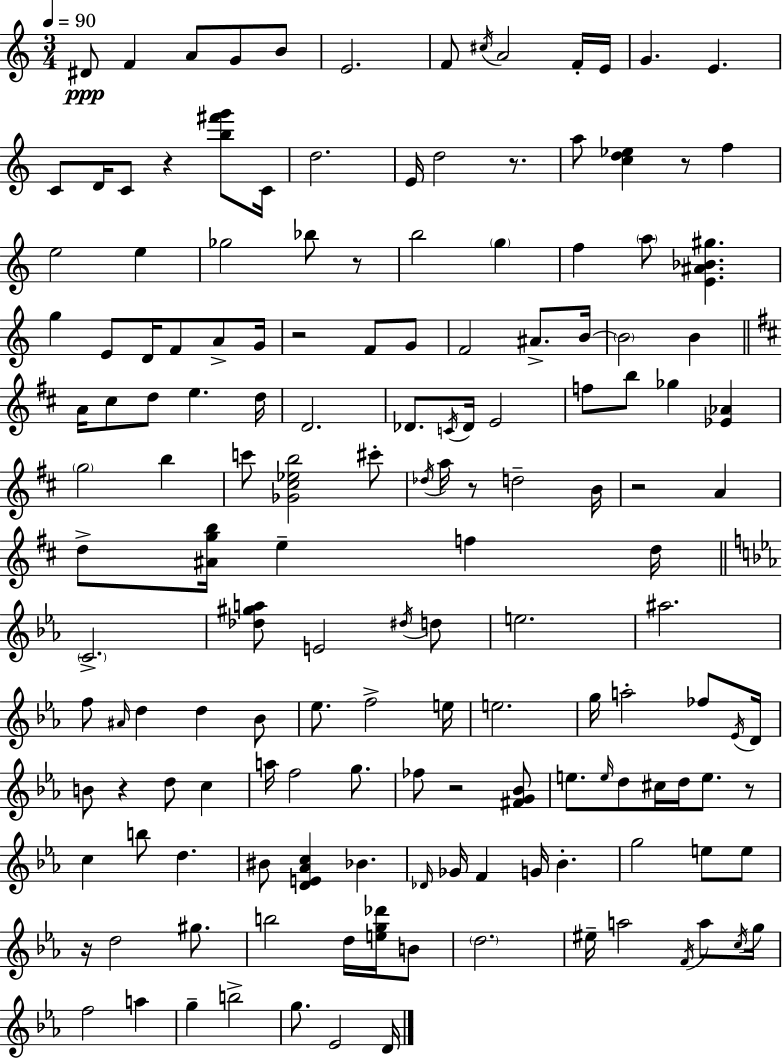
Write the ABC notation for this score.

X:1
T:
M:3/4
L:1/8
Q:1/4=90
K:C
!ppp!^D F2 A G B | E6 | F {/^c/2} A4 .F/2 E/2 | G3 E3 |
C D/2 C z2 [b^f'g'] C/2 | d6 | E/2 d4 z3/2 | a [cd_e]2 z f2 |
e4 e2 | _g4 _b z | b4 g2 | f2 a [E^A_B^g]3 |
g2 E D/2 F !accent!A G/2 | z4 F G | F4 !accent!^A3/2 B/2- | B4 B2 ||
K:D
A/2 c d e3 d/2 | D6 | _D3/2 {/=C/2} _D/2 E4 | =f b _g2 [_E_A]2 |
g4 b2 | =c' [_G^c_eb]4 .^c' | {/_d/2} a/2 z !tenuto!=d4 B/2 | z4 A2 |
!accent!d [^Agb]/2 !tenuto!e2 =f2 d/2 ||
K:Eb
!accent!C6 | [_d^g=a] =E4 {/^d/2} =d | =e6 | ^a6 |
f {^A/2} d2 d2 B | e3/2 !accent!f4 =e/2 | =e6 | g/2 .=a4 _f {/E/2} D/2 |
=B z2 d c2 | =a/2 f4 g3/2 | _f z4 [^FGB] | =e3/2 {=e/2} d ^c/2 d/2 =e3/2 z |
c2 =b d3 | ^B [D=EAc]2 _B3 | {_D/2} _G/2 F2 =G/2 .B3 | g4 =e =e |
z/2 d4 ^g3/2 | =b4 d/2 [=eg_d']/2 =B | d6 | !tenuto!^e/2 =a4 {/F/2} =a {/c/2} g/2 |
f4 =a2 | !tenuto!g2 !accent!=b4 | g3/2 E4 D/2 |]